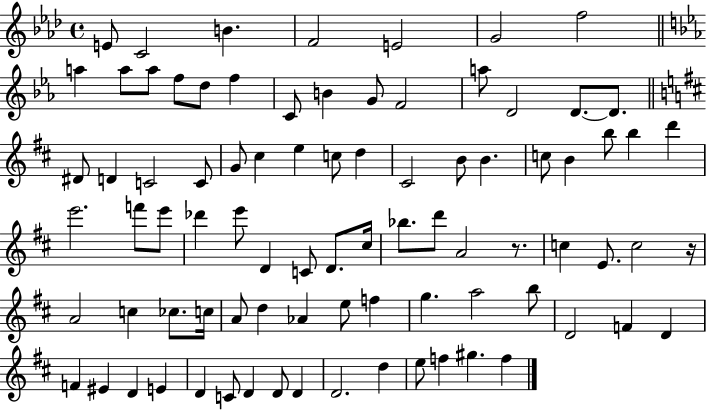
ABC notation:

X:1
T:
M:C
L:1/8
K:Ab
=E C4 =B3 | F4 =E4 | G4 f4 ||
K:Cm
=a2 =a =a f d f2 | C =B2 G F4 | =a D4 D3/2- D3/2 ||
K:D
^D =D2 =C4 =C | G c2 e2 =c d2 | C4 B B3 | =c B2 b b2 d'2 |
e'6 =f' e' | _d'2 e' =D2 =C =D3/2 ^c/2 | _b3/2 d' A4 z3/2 | =c2 E3/2 =c4 z/2 |
A4 =c2 _c3/2 =c/2 | A d2 _A2 e =f2 | g3 a4 b | D4 =F2 D2 |
=F2 ^E2 D2 =E2 | D2 =C D2 D D2 | D6 d2 | e =f2 ^g3 =f2 |]